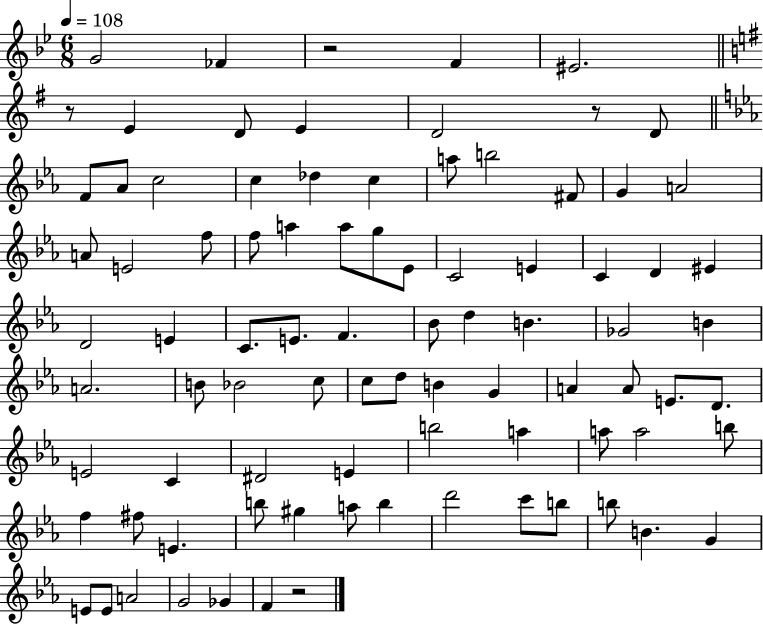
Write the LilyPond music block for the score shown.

{
  \clef treble
  \numericTimeSignature
  \time 6/8
  \key bes \major
  \tempo 4 = 108
  g'2 fes'4 | r2 f'4 | eis'2. | \bar "||" \break \key g \major r8 e'4 d'8 e'4 | d'2 r8 d'8 | \bar "||" \break \key c \minor f'8 aes'8 c''2 | c''4 des''4 c''4 | a''8 b''2 fis'8 | g'4 a'2 | \break a'8 e'2 f''8 | f''8 a''4 a''8 g''8 ees'8 | c'2 e'4 | c'4 d'4 eis'4 | \break d'2 e'4 | c'8. e'8. f'4. | bes'8 d''4 b'4. | ges'2 b'4 | \break a'2. | b'8 bes'2 c''8 | c''8 d''8 b'4 g'4 | a'4 a'8 e'8. d'8. | \break e'2 c'4 | dis'2 e'4 | b''2 a''4 | a''8 a''2 b''8 | \break f''4 fis''8 e'4. | b''8 gis''4 a''8 b''4 | d'''2 c'''8 b''8 | b''8 b'4. g'4 | \break e'8 e'8 a'2 | g'2 ges'4 | f'4 r2 | \bar "|."
}